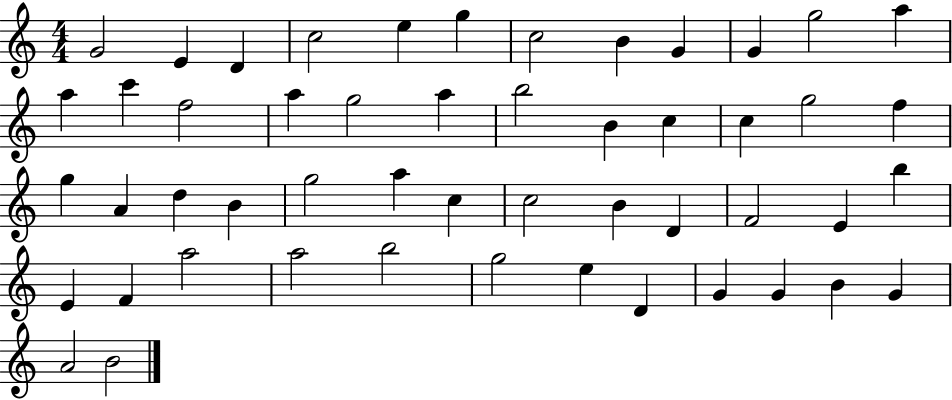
G4/h E4/q D4/q C5/h E5/q G5/q C5/h B4/q G4/q G4/q G5/h A5/q A5/q C6/q F5/h A5/q G5/h A5/q B5/h B4/q C5/q C5/q G5/h F5/q G5/q A4/q D5/q B4/q G5/h A5/q C5/q C5/h B4/q D4/q F4/h E4/q B5/q E4/q F4/q A5/h A5/h B5/h G5/h E5/q D4/q G4/q G4/q B4/q G4/q A4/h B4/h